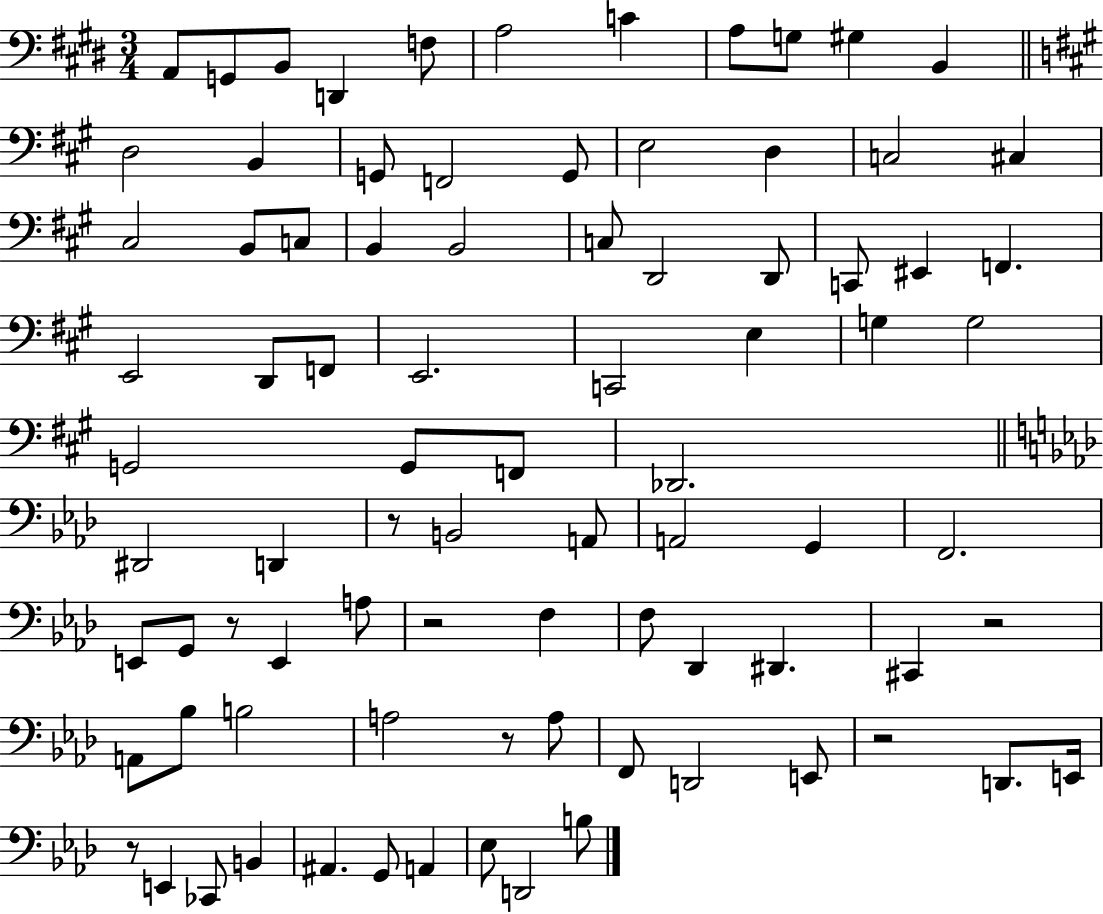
X:1
T:
M:3/4
L:1/8
K:E clef=bass
A,, =G,, B,, =D,,2 =F, | A,4 =C2 | A, =G, ^G,2 B,,2 ||
K:A clef=bass
D,4 B,,2 | =G,, =F,,4 =G,, | E,4 D,2 | =C,4 ^C,2 |
C,4 B,, =C, | B,,2 B,,4 | =C, D,,4 D,, | =C,, ^E,,2 =F,,3 |
E,,4 D,, =F,, | E,,6 | =C,,4 E,2 | =G,2 =G,4 |
=G,,4 =G,, =F,, | _D,,6 ||
K:Ab clef=bass
^D,,4 =D,,2 | z =B,,4 =A,, | =A,,4 G,,2 | F,,6 |
=E,, G,, z =E,,2 =A, | z4 F,2 | F, D,,2 ^D,,3 | ^C,,2 z4 |
=A,, B, =B,4 | =A,4 z =A, | F,, =D,,4 =E,, | z4 =D,,3/2 =E,,/2 |
z =E,,2 _C,, =B,,2 | ^A,,3 G,, =A,,2 | E, =D,,4 =B, |]